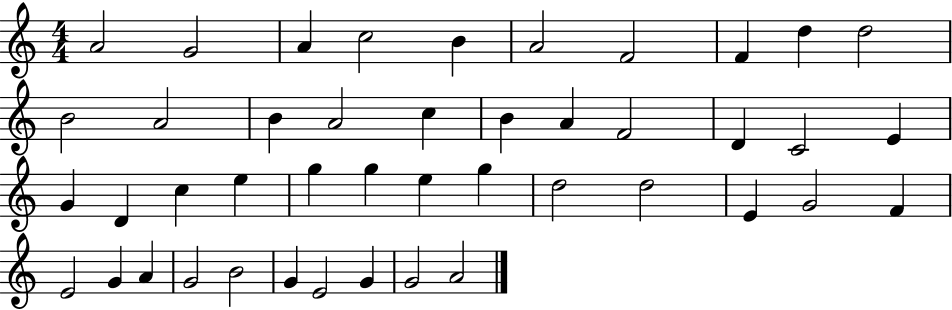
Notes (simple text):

A4/h G4/h A4/q C5/h B4/q A4/h F4/h F4/q D5/q D5/h B4/h A4/h B4/q A4/h C5/q B4/q A4/q F4/h D4/q C4/h E4/q G4/q D4/q C5/q E5/q G5/q G5/q E5/q G5/q D5/h D5/h E4/q G4/h F4/q E4/h G4/q A4/q G4/h B4/h G4/q E4/h G4/q G4/h A4/h